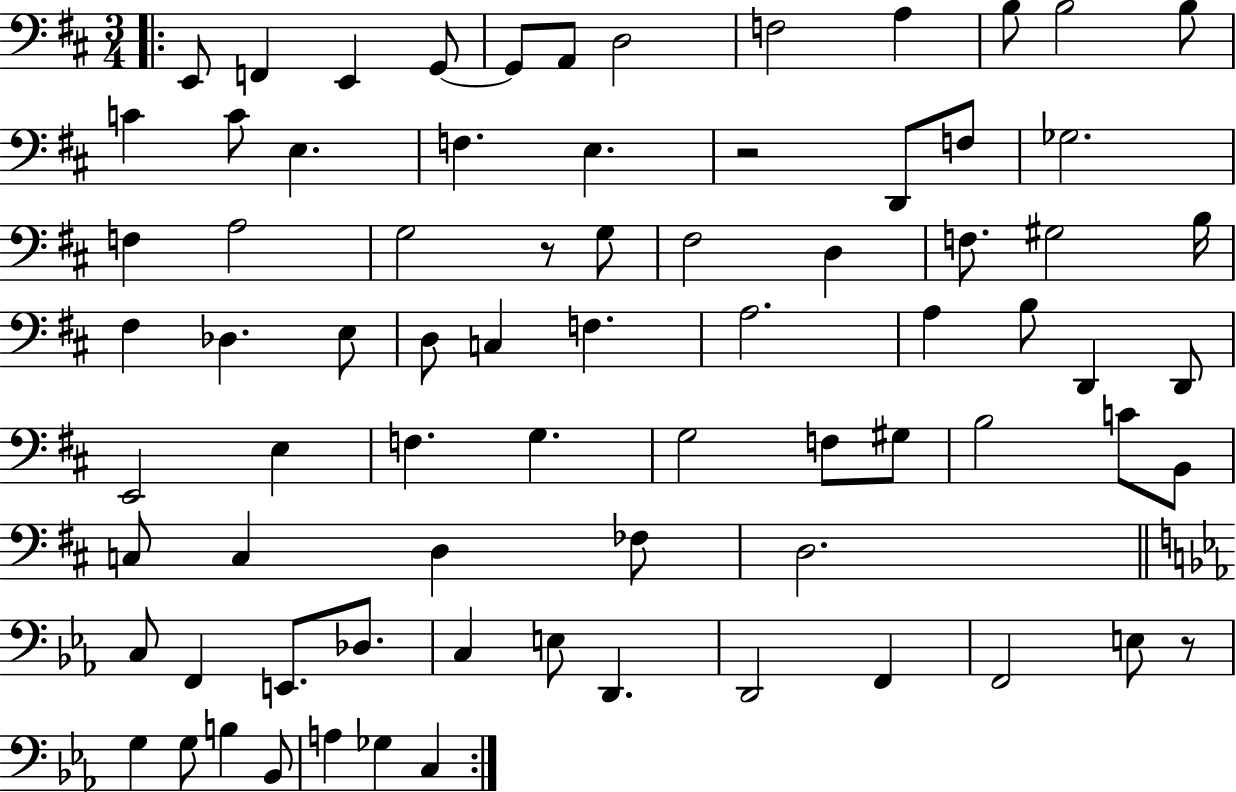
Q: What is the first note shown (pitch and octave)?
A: E2